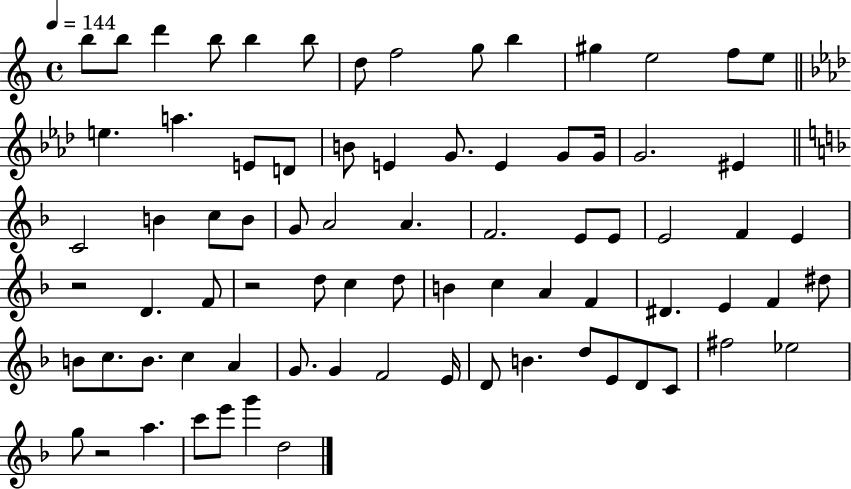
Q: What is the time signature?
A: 4/4